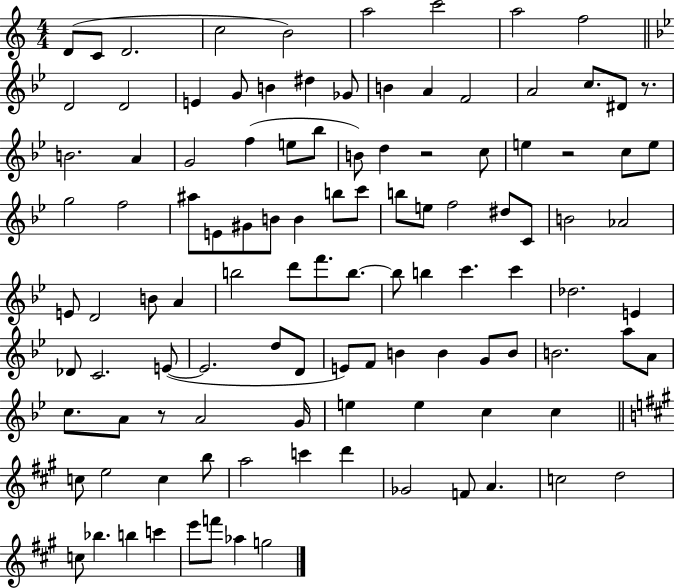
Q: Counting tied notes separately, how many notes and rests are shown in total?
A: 111